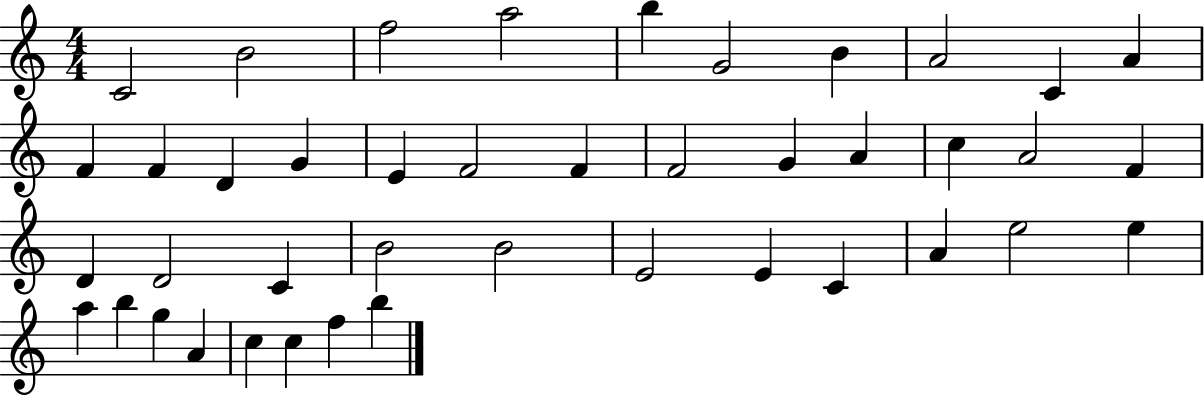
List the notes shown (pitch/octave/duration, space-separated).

C4/h B4/h F5/h A5/h B5/q G4/h B4/q A4/h C4/q A4/q F4/q F4/q D4/q G4/q E4/q F4/h F4/q F4/h G4/q A4/q C5/q A4/h F4/q D4/q D4/h C4/q B4/h B4/h E4/h E4/q C4/q A4/q E5/h E5/q A5/q B5/q G5/q A4/q C5/q C5/q F5/q B5/q